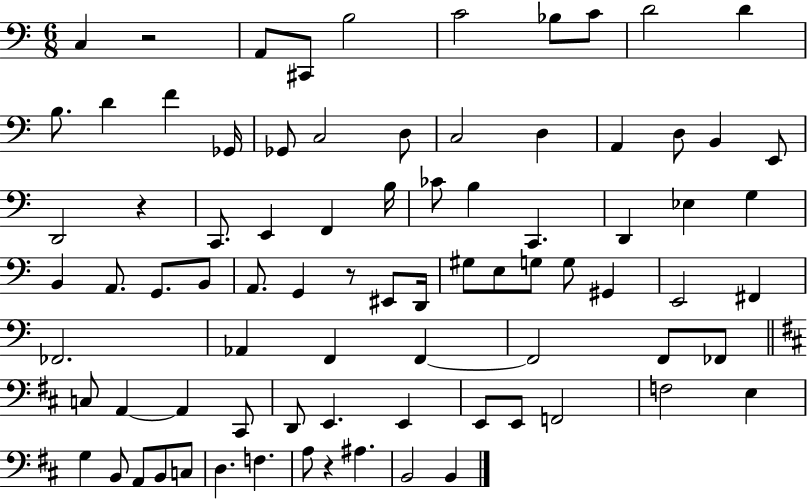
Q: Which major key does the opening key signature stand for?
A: C major